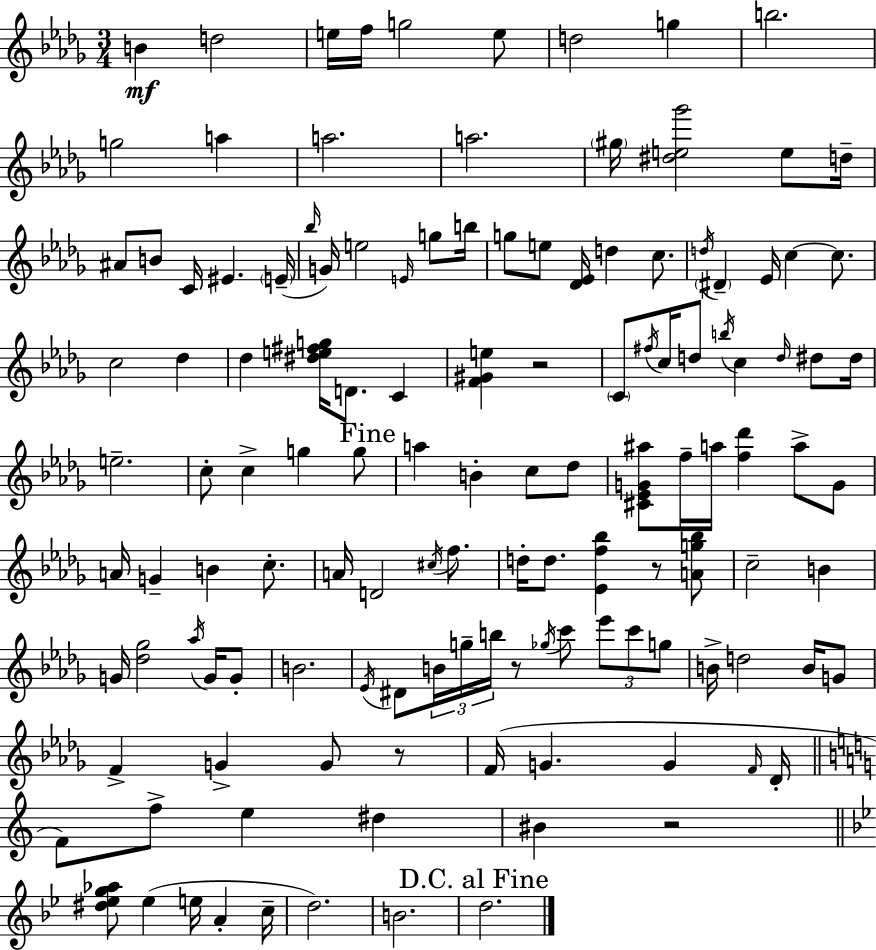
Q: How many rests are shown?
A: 5